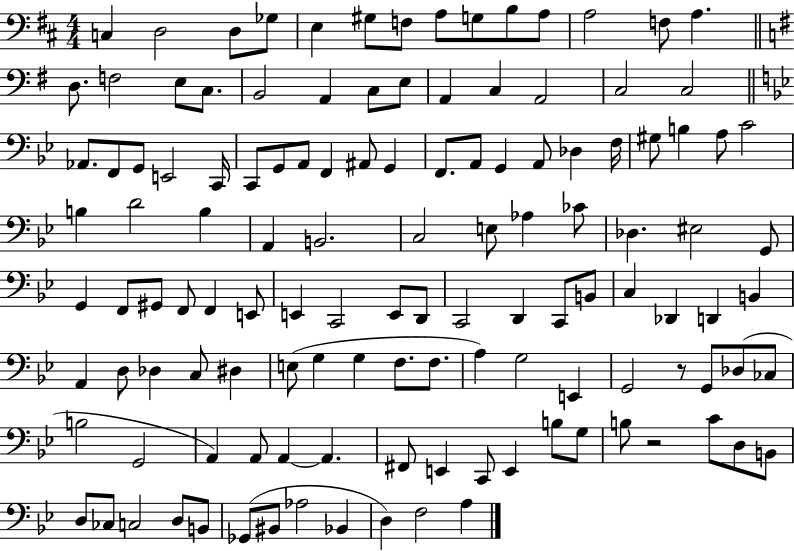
{
  \clef bass
  \numericTimeSignature
  \time 4/4
  \key d \major
  c4 d2 d8 ges8 | e4 gis8 f8 a8 g8 b8 a8 | a2 f8 a4. | \bar "||" \break \key g \major d8. f2 e8 c8. | b,2 a,4 c8 e8 | a,4 c4 a,2 | c2 c2 | \break \bar "||" \break \key g \minor aes,8. f,8 g,8 e,2 c,16 | c,8 g,8 a,8 f,4 ais,8 g,4 | f,8. a,8 g,4 a,8 des4 f16 | gis8 b4 a8 c'2 | \break b4 d'2 b4 | a,4 b,2. | c2 e8 aes4 ces'8 | des4. eis2 g,8 | \break g,4 f,8 gis,8 f,8 f,4 e,8 | e,4 c,2 e,8 d,8 | c,2 d,4 c,8 b,8 | c4 des,4 d,4 b,4 | \break a,4 d8 des4 c8 dis4 | e8( g4 g4 f8. f8. | a4) g2 e,4 | g,2 r8 g,8 des8( ces8 | \break b2 g,2 | a,4) a,8 a,4~ a,4. | fis,8 e,4 c,8 e,4 b8 g8 | b8 r2 c'8 d8 b,8 | \break d8 ces8 c2 d8 b,8 | ges,8( bis,8 aes2 bes,4 | d4) f2 a4 | \bar "|."
}